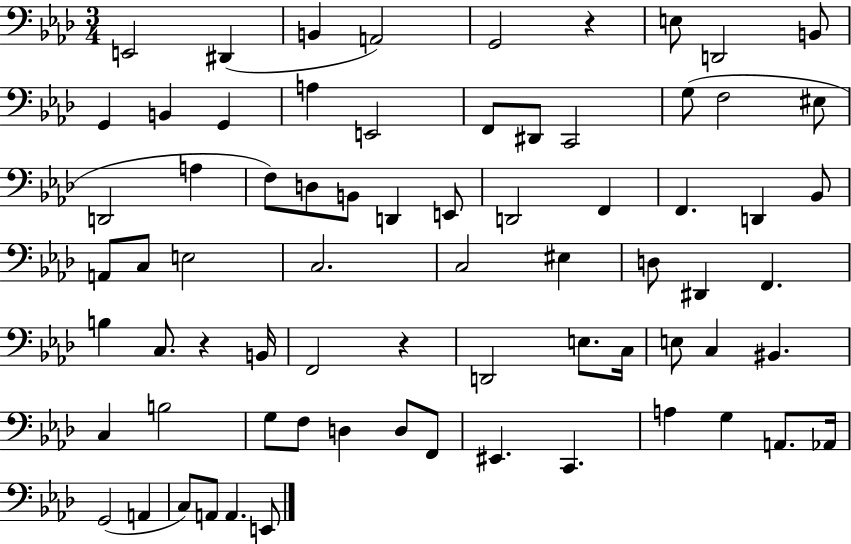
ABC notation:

X:1
T:
M:3/4
L:1/8
K:Ab clef=bass
=E,,4 (^D,,2 | =B,,2 =A,,4) | G,,4 z2 | =E, =D,,4 =B,, |
G,,2 =B,,2 G,,2 | =A,2 =E,,4 | F,, ^D,, C,,4 | (G, F,4 ^E, |
=D,,4 =A,2 | F,) =D, =B,, =D,,2 =E,, | =D,,4 F,,2 | F,,3 =D,,2 B,, |
=A,, C, =E,4 | C,6 | C,4 ^E,2 | =D, ^D,,2 F,,3 |
=B,2 C,3/2 z2 =B,,/2 | F,,4 z2 | =D,,4 =E,3/2 C,/2 | =E, C,2 ^B,,3 |
C,2 =B,4 | G, F, =D,2 =D, F,, | ^E,,3 C,,3 | =A,2 G,2 =A,,3/2 _A,,/2 |
(G,,4 =A,,2 | C,) =A,, =A,,3 =E,, |]